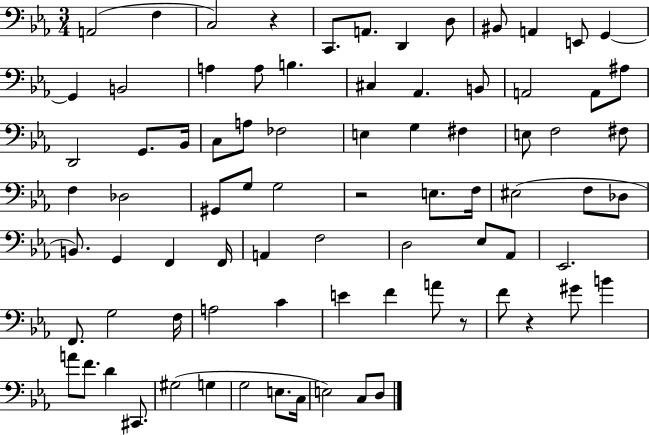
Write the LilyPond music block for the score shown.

{
  \clef bass
  \numericTimeSignature
  \time 3/4
  \key ees \major
  a,2( f4 | c2) r4 | c,8. a,8. d,4 d8 | bis,8 a,4 e,8 g,4~ | \break g,4 b,2 | a4 a8 b4. | cis4 aes,4. b,8 | a,2 a,8 ais8 | \break d,2 g,8. bes,16 | c8 a8 fes2 | e4 g4 fis4 | e8 f2 fis8 | \break f4 des2 | gis,8 g8 g2 | r2 e8. f16 | eis2( f8 des8 | \break b,8.) g,4 f,4 f,16 | a,4 f2 | d2 ees8 aes,8 | ees,2. | \break f,8. g2 f16 | a2 c'4 | e'4 f'4 a'8 r8 | f'8 r4 gis'8 b'4 | \break a'8 f'8. d'4 cis,8. | gis2( g4 | g2 e8. c16 | e2) c8 d8 | \break \bar "|."
}